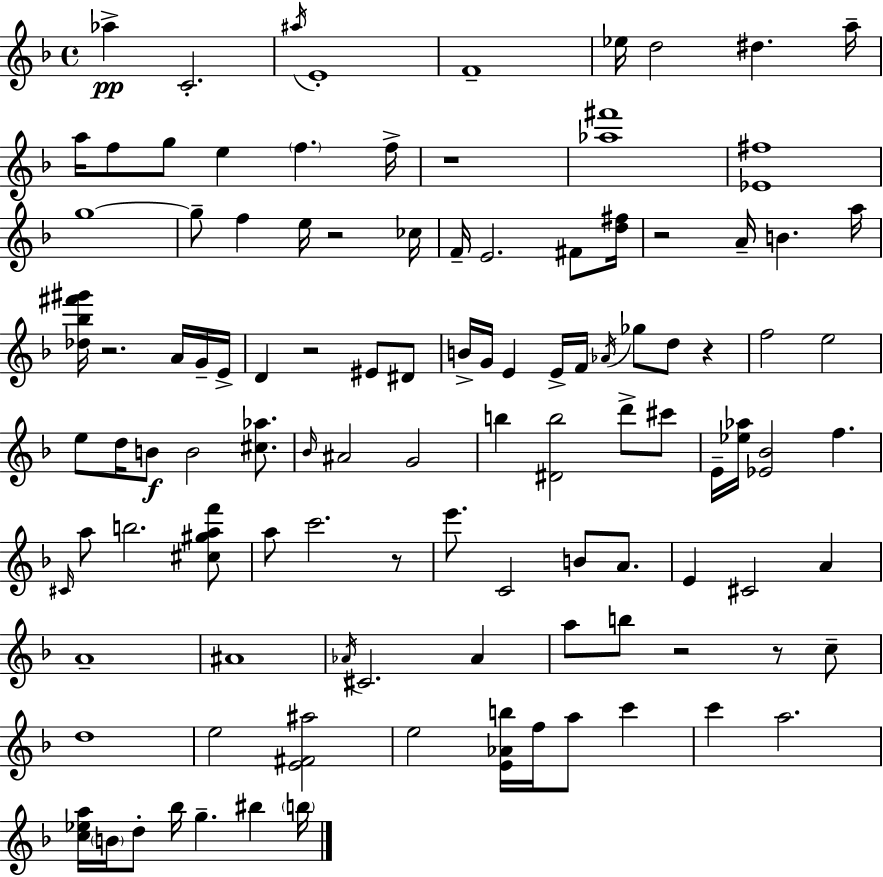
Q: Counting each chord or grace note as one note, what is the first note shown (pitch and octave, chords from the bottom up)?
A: Ab5